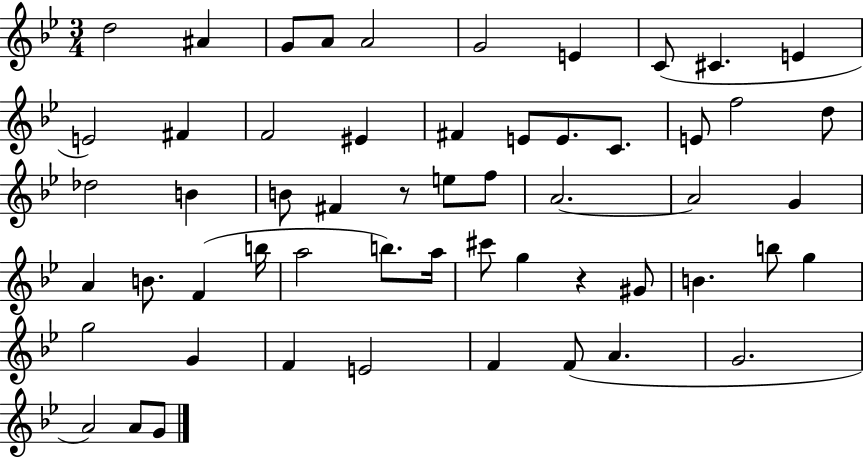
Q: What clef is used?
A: treble